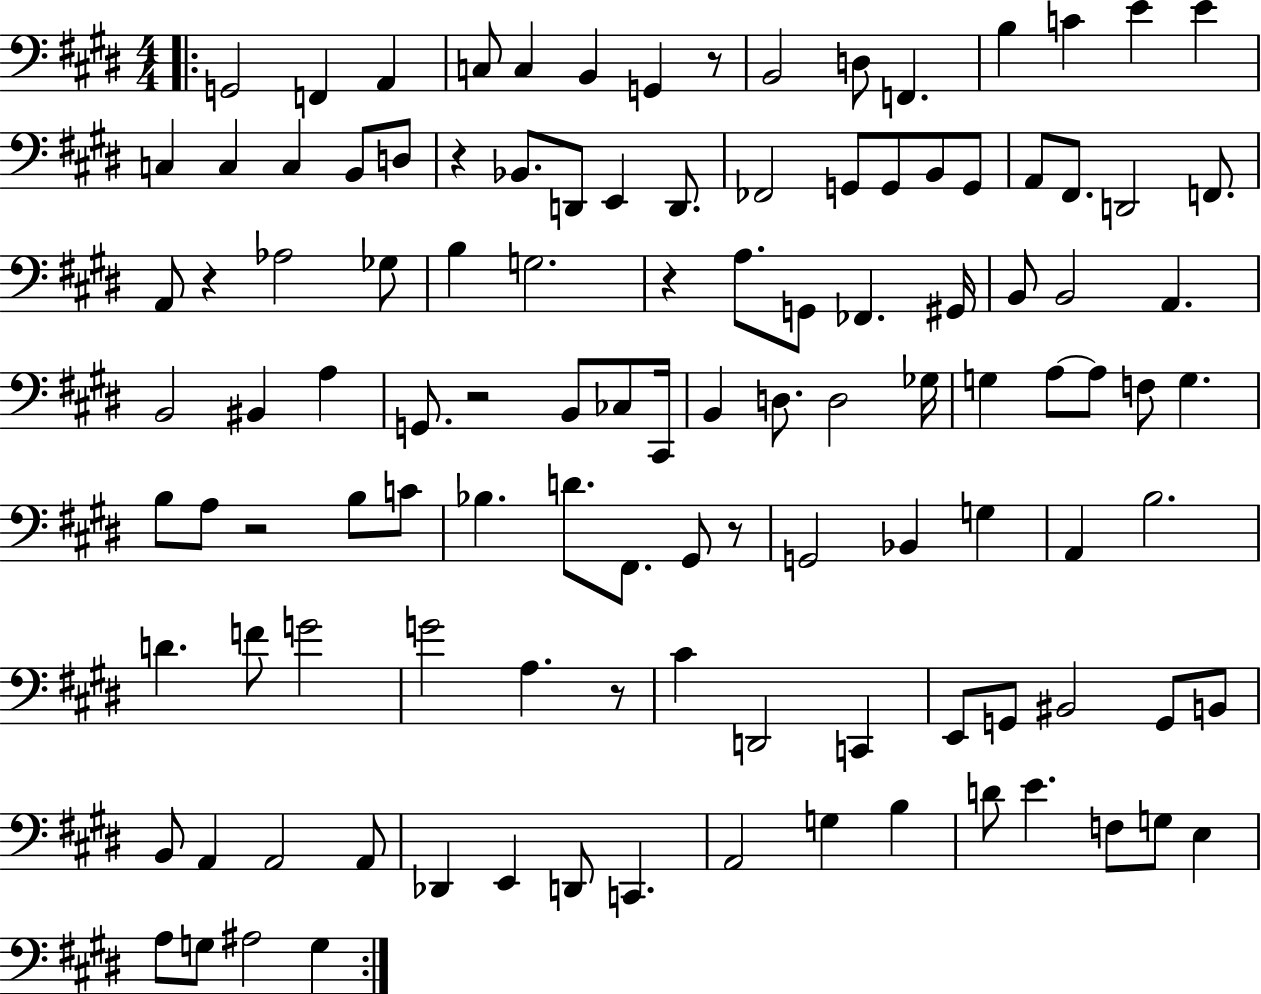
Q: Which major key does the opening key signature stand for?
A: E major